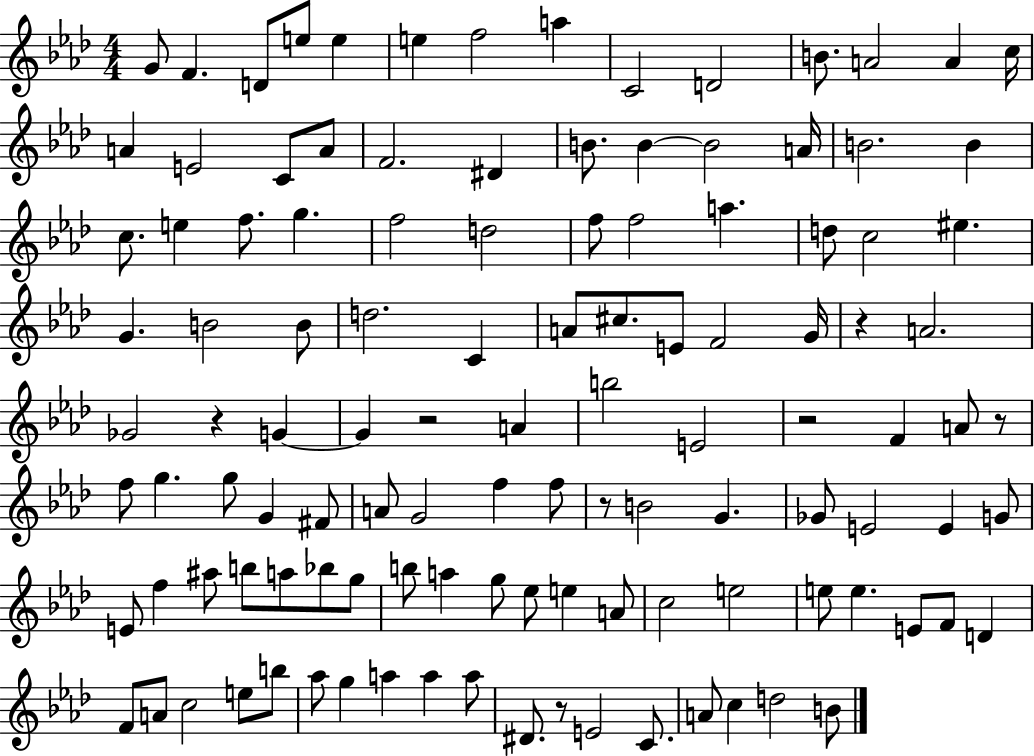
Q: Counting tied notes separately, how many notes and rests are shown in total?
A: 116